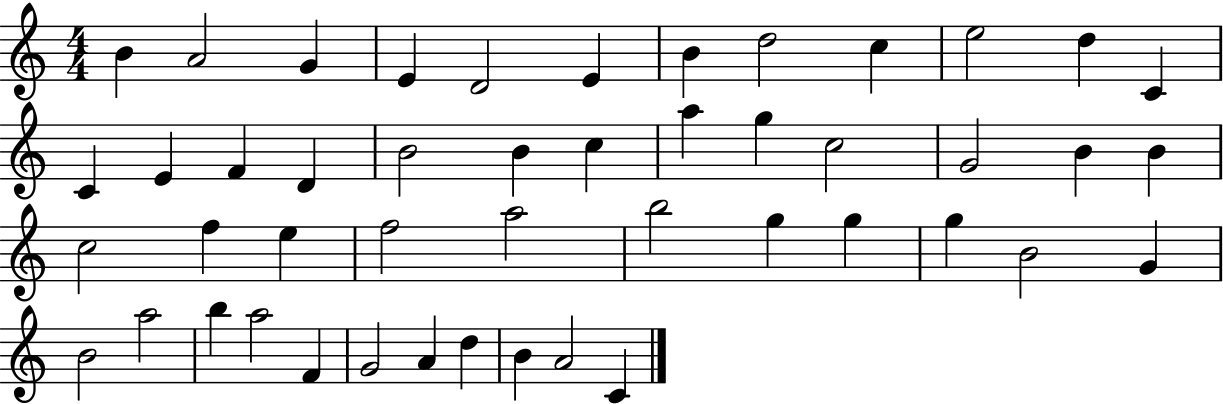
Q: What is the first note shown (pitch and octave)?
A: B4